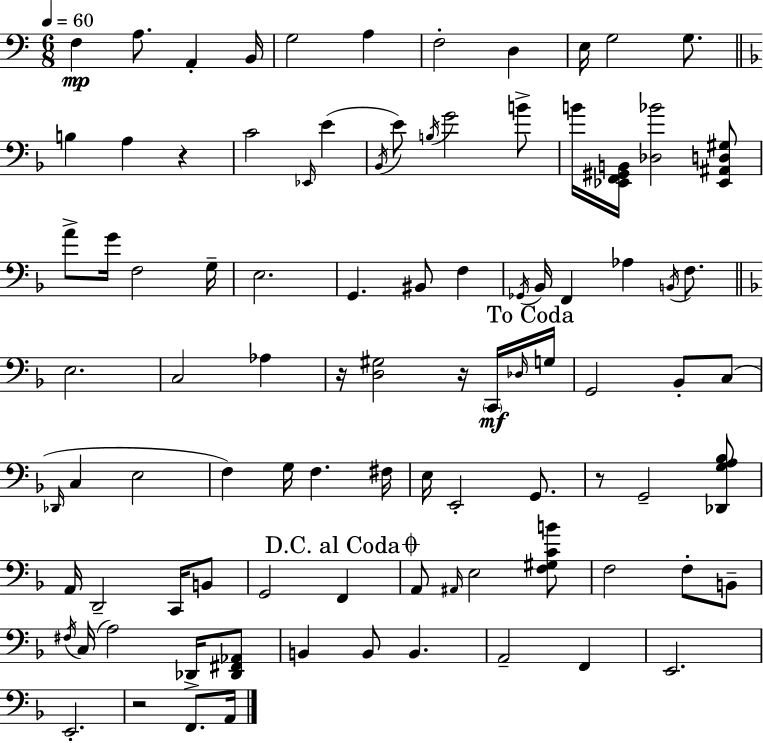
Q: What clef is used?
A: bass